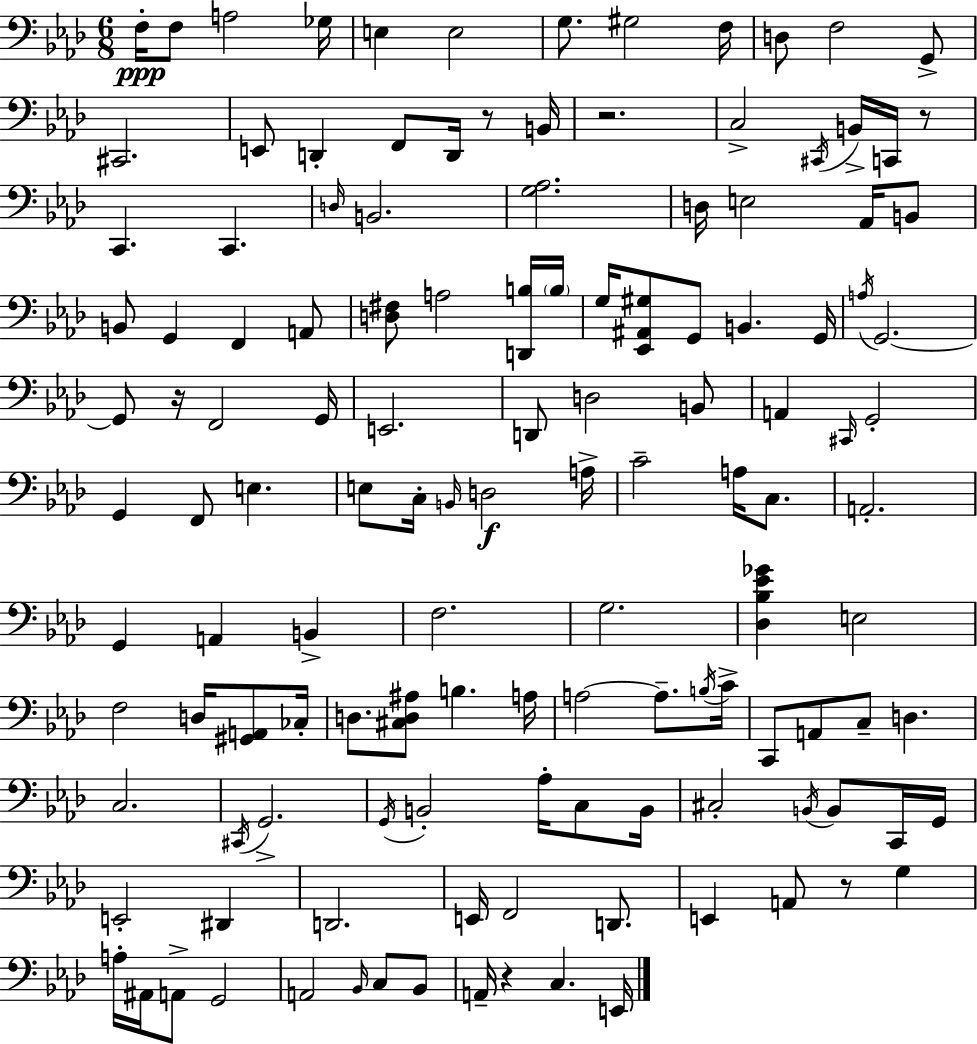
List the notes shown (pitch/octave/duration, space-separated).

F3/s F3/e A3/h Gb3/s E3/q E3/h G3/e. G#3/h F3/s D3/e F3/h G2/e C#2/h. E2/e D2/q F2/e D2/s R/e B2/s R/h. C3/h {C#2/s} B2/s C2/s R/e C2/q. C2/q. {D3/s} B2/h. [G3,Ab3]/h. D3/s E3/h Ab2/s B2/e B2/e G2/q F2/q A2/e [D3,F#3]/e A3/h [D2,B3]/s B3/s G3/s [Eb2,A#2,G#3]/e G2/e B2/q. G2/s {A3/s} G2/h. G2/e R/s F2/h G2/s E2/h. D2/e D3/h B2/e A2/q {C#2/s} G2/h G2/q F2/e E3/q. E3/e C3/s {B2/s} D3/h A3/s C4/h A3/s C3/e. A2/h. G2/q A2/q B2/q F3/h. G3/h. [Db3,Bb3,Eb4,Gb4]/q E3/h F3/h D3/s [G#2,A2]/e Cb3/s D3/e. [C#3,D3,A#3]/e B3/q. A3/s A3/h A3/e. {B3/s} C4/s C2/e A2/e C3/e D3/q. C3/h. {C#2/s} G2/h. {G2/s} B2/h Ab3/s C3/e B2/s C#3/h {B2/s} B2/e C2/s G2/s E2/h D#2/q D2/h. E2/s F2/h D2/e. E2/q A2/e R/e G3/q A3/s A#2/s A2/e G2/h A2/h {Bb2/s} C3/e Bb2/e A2/s R/q C3/q. E2/s